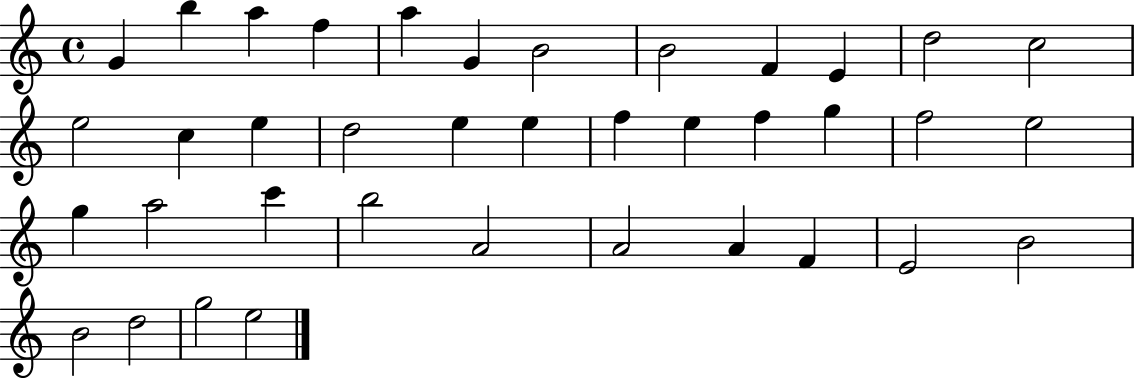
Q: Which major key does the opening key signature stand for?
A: C major